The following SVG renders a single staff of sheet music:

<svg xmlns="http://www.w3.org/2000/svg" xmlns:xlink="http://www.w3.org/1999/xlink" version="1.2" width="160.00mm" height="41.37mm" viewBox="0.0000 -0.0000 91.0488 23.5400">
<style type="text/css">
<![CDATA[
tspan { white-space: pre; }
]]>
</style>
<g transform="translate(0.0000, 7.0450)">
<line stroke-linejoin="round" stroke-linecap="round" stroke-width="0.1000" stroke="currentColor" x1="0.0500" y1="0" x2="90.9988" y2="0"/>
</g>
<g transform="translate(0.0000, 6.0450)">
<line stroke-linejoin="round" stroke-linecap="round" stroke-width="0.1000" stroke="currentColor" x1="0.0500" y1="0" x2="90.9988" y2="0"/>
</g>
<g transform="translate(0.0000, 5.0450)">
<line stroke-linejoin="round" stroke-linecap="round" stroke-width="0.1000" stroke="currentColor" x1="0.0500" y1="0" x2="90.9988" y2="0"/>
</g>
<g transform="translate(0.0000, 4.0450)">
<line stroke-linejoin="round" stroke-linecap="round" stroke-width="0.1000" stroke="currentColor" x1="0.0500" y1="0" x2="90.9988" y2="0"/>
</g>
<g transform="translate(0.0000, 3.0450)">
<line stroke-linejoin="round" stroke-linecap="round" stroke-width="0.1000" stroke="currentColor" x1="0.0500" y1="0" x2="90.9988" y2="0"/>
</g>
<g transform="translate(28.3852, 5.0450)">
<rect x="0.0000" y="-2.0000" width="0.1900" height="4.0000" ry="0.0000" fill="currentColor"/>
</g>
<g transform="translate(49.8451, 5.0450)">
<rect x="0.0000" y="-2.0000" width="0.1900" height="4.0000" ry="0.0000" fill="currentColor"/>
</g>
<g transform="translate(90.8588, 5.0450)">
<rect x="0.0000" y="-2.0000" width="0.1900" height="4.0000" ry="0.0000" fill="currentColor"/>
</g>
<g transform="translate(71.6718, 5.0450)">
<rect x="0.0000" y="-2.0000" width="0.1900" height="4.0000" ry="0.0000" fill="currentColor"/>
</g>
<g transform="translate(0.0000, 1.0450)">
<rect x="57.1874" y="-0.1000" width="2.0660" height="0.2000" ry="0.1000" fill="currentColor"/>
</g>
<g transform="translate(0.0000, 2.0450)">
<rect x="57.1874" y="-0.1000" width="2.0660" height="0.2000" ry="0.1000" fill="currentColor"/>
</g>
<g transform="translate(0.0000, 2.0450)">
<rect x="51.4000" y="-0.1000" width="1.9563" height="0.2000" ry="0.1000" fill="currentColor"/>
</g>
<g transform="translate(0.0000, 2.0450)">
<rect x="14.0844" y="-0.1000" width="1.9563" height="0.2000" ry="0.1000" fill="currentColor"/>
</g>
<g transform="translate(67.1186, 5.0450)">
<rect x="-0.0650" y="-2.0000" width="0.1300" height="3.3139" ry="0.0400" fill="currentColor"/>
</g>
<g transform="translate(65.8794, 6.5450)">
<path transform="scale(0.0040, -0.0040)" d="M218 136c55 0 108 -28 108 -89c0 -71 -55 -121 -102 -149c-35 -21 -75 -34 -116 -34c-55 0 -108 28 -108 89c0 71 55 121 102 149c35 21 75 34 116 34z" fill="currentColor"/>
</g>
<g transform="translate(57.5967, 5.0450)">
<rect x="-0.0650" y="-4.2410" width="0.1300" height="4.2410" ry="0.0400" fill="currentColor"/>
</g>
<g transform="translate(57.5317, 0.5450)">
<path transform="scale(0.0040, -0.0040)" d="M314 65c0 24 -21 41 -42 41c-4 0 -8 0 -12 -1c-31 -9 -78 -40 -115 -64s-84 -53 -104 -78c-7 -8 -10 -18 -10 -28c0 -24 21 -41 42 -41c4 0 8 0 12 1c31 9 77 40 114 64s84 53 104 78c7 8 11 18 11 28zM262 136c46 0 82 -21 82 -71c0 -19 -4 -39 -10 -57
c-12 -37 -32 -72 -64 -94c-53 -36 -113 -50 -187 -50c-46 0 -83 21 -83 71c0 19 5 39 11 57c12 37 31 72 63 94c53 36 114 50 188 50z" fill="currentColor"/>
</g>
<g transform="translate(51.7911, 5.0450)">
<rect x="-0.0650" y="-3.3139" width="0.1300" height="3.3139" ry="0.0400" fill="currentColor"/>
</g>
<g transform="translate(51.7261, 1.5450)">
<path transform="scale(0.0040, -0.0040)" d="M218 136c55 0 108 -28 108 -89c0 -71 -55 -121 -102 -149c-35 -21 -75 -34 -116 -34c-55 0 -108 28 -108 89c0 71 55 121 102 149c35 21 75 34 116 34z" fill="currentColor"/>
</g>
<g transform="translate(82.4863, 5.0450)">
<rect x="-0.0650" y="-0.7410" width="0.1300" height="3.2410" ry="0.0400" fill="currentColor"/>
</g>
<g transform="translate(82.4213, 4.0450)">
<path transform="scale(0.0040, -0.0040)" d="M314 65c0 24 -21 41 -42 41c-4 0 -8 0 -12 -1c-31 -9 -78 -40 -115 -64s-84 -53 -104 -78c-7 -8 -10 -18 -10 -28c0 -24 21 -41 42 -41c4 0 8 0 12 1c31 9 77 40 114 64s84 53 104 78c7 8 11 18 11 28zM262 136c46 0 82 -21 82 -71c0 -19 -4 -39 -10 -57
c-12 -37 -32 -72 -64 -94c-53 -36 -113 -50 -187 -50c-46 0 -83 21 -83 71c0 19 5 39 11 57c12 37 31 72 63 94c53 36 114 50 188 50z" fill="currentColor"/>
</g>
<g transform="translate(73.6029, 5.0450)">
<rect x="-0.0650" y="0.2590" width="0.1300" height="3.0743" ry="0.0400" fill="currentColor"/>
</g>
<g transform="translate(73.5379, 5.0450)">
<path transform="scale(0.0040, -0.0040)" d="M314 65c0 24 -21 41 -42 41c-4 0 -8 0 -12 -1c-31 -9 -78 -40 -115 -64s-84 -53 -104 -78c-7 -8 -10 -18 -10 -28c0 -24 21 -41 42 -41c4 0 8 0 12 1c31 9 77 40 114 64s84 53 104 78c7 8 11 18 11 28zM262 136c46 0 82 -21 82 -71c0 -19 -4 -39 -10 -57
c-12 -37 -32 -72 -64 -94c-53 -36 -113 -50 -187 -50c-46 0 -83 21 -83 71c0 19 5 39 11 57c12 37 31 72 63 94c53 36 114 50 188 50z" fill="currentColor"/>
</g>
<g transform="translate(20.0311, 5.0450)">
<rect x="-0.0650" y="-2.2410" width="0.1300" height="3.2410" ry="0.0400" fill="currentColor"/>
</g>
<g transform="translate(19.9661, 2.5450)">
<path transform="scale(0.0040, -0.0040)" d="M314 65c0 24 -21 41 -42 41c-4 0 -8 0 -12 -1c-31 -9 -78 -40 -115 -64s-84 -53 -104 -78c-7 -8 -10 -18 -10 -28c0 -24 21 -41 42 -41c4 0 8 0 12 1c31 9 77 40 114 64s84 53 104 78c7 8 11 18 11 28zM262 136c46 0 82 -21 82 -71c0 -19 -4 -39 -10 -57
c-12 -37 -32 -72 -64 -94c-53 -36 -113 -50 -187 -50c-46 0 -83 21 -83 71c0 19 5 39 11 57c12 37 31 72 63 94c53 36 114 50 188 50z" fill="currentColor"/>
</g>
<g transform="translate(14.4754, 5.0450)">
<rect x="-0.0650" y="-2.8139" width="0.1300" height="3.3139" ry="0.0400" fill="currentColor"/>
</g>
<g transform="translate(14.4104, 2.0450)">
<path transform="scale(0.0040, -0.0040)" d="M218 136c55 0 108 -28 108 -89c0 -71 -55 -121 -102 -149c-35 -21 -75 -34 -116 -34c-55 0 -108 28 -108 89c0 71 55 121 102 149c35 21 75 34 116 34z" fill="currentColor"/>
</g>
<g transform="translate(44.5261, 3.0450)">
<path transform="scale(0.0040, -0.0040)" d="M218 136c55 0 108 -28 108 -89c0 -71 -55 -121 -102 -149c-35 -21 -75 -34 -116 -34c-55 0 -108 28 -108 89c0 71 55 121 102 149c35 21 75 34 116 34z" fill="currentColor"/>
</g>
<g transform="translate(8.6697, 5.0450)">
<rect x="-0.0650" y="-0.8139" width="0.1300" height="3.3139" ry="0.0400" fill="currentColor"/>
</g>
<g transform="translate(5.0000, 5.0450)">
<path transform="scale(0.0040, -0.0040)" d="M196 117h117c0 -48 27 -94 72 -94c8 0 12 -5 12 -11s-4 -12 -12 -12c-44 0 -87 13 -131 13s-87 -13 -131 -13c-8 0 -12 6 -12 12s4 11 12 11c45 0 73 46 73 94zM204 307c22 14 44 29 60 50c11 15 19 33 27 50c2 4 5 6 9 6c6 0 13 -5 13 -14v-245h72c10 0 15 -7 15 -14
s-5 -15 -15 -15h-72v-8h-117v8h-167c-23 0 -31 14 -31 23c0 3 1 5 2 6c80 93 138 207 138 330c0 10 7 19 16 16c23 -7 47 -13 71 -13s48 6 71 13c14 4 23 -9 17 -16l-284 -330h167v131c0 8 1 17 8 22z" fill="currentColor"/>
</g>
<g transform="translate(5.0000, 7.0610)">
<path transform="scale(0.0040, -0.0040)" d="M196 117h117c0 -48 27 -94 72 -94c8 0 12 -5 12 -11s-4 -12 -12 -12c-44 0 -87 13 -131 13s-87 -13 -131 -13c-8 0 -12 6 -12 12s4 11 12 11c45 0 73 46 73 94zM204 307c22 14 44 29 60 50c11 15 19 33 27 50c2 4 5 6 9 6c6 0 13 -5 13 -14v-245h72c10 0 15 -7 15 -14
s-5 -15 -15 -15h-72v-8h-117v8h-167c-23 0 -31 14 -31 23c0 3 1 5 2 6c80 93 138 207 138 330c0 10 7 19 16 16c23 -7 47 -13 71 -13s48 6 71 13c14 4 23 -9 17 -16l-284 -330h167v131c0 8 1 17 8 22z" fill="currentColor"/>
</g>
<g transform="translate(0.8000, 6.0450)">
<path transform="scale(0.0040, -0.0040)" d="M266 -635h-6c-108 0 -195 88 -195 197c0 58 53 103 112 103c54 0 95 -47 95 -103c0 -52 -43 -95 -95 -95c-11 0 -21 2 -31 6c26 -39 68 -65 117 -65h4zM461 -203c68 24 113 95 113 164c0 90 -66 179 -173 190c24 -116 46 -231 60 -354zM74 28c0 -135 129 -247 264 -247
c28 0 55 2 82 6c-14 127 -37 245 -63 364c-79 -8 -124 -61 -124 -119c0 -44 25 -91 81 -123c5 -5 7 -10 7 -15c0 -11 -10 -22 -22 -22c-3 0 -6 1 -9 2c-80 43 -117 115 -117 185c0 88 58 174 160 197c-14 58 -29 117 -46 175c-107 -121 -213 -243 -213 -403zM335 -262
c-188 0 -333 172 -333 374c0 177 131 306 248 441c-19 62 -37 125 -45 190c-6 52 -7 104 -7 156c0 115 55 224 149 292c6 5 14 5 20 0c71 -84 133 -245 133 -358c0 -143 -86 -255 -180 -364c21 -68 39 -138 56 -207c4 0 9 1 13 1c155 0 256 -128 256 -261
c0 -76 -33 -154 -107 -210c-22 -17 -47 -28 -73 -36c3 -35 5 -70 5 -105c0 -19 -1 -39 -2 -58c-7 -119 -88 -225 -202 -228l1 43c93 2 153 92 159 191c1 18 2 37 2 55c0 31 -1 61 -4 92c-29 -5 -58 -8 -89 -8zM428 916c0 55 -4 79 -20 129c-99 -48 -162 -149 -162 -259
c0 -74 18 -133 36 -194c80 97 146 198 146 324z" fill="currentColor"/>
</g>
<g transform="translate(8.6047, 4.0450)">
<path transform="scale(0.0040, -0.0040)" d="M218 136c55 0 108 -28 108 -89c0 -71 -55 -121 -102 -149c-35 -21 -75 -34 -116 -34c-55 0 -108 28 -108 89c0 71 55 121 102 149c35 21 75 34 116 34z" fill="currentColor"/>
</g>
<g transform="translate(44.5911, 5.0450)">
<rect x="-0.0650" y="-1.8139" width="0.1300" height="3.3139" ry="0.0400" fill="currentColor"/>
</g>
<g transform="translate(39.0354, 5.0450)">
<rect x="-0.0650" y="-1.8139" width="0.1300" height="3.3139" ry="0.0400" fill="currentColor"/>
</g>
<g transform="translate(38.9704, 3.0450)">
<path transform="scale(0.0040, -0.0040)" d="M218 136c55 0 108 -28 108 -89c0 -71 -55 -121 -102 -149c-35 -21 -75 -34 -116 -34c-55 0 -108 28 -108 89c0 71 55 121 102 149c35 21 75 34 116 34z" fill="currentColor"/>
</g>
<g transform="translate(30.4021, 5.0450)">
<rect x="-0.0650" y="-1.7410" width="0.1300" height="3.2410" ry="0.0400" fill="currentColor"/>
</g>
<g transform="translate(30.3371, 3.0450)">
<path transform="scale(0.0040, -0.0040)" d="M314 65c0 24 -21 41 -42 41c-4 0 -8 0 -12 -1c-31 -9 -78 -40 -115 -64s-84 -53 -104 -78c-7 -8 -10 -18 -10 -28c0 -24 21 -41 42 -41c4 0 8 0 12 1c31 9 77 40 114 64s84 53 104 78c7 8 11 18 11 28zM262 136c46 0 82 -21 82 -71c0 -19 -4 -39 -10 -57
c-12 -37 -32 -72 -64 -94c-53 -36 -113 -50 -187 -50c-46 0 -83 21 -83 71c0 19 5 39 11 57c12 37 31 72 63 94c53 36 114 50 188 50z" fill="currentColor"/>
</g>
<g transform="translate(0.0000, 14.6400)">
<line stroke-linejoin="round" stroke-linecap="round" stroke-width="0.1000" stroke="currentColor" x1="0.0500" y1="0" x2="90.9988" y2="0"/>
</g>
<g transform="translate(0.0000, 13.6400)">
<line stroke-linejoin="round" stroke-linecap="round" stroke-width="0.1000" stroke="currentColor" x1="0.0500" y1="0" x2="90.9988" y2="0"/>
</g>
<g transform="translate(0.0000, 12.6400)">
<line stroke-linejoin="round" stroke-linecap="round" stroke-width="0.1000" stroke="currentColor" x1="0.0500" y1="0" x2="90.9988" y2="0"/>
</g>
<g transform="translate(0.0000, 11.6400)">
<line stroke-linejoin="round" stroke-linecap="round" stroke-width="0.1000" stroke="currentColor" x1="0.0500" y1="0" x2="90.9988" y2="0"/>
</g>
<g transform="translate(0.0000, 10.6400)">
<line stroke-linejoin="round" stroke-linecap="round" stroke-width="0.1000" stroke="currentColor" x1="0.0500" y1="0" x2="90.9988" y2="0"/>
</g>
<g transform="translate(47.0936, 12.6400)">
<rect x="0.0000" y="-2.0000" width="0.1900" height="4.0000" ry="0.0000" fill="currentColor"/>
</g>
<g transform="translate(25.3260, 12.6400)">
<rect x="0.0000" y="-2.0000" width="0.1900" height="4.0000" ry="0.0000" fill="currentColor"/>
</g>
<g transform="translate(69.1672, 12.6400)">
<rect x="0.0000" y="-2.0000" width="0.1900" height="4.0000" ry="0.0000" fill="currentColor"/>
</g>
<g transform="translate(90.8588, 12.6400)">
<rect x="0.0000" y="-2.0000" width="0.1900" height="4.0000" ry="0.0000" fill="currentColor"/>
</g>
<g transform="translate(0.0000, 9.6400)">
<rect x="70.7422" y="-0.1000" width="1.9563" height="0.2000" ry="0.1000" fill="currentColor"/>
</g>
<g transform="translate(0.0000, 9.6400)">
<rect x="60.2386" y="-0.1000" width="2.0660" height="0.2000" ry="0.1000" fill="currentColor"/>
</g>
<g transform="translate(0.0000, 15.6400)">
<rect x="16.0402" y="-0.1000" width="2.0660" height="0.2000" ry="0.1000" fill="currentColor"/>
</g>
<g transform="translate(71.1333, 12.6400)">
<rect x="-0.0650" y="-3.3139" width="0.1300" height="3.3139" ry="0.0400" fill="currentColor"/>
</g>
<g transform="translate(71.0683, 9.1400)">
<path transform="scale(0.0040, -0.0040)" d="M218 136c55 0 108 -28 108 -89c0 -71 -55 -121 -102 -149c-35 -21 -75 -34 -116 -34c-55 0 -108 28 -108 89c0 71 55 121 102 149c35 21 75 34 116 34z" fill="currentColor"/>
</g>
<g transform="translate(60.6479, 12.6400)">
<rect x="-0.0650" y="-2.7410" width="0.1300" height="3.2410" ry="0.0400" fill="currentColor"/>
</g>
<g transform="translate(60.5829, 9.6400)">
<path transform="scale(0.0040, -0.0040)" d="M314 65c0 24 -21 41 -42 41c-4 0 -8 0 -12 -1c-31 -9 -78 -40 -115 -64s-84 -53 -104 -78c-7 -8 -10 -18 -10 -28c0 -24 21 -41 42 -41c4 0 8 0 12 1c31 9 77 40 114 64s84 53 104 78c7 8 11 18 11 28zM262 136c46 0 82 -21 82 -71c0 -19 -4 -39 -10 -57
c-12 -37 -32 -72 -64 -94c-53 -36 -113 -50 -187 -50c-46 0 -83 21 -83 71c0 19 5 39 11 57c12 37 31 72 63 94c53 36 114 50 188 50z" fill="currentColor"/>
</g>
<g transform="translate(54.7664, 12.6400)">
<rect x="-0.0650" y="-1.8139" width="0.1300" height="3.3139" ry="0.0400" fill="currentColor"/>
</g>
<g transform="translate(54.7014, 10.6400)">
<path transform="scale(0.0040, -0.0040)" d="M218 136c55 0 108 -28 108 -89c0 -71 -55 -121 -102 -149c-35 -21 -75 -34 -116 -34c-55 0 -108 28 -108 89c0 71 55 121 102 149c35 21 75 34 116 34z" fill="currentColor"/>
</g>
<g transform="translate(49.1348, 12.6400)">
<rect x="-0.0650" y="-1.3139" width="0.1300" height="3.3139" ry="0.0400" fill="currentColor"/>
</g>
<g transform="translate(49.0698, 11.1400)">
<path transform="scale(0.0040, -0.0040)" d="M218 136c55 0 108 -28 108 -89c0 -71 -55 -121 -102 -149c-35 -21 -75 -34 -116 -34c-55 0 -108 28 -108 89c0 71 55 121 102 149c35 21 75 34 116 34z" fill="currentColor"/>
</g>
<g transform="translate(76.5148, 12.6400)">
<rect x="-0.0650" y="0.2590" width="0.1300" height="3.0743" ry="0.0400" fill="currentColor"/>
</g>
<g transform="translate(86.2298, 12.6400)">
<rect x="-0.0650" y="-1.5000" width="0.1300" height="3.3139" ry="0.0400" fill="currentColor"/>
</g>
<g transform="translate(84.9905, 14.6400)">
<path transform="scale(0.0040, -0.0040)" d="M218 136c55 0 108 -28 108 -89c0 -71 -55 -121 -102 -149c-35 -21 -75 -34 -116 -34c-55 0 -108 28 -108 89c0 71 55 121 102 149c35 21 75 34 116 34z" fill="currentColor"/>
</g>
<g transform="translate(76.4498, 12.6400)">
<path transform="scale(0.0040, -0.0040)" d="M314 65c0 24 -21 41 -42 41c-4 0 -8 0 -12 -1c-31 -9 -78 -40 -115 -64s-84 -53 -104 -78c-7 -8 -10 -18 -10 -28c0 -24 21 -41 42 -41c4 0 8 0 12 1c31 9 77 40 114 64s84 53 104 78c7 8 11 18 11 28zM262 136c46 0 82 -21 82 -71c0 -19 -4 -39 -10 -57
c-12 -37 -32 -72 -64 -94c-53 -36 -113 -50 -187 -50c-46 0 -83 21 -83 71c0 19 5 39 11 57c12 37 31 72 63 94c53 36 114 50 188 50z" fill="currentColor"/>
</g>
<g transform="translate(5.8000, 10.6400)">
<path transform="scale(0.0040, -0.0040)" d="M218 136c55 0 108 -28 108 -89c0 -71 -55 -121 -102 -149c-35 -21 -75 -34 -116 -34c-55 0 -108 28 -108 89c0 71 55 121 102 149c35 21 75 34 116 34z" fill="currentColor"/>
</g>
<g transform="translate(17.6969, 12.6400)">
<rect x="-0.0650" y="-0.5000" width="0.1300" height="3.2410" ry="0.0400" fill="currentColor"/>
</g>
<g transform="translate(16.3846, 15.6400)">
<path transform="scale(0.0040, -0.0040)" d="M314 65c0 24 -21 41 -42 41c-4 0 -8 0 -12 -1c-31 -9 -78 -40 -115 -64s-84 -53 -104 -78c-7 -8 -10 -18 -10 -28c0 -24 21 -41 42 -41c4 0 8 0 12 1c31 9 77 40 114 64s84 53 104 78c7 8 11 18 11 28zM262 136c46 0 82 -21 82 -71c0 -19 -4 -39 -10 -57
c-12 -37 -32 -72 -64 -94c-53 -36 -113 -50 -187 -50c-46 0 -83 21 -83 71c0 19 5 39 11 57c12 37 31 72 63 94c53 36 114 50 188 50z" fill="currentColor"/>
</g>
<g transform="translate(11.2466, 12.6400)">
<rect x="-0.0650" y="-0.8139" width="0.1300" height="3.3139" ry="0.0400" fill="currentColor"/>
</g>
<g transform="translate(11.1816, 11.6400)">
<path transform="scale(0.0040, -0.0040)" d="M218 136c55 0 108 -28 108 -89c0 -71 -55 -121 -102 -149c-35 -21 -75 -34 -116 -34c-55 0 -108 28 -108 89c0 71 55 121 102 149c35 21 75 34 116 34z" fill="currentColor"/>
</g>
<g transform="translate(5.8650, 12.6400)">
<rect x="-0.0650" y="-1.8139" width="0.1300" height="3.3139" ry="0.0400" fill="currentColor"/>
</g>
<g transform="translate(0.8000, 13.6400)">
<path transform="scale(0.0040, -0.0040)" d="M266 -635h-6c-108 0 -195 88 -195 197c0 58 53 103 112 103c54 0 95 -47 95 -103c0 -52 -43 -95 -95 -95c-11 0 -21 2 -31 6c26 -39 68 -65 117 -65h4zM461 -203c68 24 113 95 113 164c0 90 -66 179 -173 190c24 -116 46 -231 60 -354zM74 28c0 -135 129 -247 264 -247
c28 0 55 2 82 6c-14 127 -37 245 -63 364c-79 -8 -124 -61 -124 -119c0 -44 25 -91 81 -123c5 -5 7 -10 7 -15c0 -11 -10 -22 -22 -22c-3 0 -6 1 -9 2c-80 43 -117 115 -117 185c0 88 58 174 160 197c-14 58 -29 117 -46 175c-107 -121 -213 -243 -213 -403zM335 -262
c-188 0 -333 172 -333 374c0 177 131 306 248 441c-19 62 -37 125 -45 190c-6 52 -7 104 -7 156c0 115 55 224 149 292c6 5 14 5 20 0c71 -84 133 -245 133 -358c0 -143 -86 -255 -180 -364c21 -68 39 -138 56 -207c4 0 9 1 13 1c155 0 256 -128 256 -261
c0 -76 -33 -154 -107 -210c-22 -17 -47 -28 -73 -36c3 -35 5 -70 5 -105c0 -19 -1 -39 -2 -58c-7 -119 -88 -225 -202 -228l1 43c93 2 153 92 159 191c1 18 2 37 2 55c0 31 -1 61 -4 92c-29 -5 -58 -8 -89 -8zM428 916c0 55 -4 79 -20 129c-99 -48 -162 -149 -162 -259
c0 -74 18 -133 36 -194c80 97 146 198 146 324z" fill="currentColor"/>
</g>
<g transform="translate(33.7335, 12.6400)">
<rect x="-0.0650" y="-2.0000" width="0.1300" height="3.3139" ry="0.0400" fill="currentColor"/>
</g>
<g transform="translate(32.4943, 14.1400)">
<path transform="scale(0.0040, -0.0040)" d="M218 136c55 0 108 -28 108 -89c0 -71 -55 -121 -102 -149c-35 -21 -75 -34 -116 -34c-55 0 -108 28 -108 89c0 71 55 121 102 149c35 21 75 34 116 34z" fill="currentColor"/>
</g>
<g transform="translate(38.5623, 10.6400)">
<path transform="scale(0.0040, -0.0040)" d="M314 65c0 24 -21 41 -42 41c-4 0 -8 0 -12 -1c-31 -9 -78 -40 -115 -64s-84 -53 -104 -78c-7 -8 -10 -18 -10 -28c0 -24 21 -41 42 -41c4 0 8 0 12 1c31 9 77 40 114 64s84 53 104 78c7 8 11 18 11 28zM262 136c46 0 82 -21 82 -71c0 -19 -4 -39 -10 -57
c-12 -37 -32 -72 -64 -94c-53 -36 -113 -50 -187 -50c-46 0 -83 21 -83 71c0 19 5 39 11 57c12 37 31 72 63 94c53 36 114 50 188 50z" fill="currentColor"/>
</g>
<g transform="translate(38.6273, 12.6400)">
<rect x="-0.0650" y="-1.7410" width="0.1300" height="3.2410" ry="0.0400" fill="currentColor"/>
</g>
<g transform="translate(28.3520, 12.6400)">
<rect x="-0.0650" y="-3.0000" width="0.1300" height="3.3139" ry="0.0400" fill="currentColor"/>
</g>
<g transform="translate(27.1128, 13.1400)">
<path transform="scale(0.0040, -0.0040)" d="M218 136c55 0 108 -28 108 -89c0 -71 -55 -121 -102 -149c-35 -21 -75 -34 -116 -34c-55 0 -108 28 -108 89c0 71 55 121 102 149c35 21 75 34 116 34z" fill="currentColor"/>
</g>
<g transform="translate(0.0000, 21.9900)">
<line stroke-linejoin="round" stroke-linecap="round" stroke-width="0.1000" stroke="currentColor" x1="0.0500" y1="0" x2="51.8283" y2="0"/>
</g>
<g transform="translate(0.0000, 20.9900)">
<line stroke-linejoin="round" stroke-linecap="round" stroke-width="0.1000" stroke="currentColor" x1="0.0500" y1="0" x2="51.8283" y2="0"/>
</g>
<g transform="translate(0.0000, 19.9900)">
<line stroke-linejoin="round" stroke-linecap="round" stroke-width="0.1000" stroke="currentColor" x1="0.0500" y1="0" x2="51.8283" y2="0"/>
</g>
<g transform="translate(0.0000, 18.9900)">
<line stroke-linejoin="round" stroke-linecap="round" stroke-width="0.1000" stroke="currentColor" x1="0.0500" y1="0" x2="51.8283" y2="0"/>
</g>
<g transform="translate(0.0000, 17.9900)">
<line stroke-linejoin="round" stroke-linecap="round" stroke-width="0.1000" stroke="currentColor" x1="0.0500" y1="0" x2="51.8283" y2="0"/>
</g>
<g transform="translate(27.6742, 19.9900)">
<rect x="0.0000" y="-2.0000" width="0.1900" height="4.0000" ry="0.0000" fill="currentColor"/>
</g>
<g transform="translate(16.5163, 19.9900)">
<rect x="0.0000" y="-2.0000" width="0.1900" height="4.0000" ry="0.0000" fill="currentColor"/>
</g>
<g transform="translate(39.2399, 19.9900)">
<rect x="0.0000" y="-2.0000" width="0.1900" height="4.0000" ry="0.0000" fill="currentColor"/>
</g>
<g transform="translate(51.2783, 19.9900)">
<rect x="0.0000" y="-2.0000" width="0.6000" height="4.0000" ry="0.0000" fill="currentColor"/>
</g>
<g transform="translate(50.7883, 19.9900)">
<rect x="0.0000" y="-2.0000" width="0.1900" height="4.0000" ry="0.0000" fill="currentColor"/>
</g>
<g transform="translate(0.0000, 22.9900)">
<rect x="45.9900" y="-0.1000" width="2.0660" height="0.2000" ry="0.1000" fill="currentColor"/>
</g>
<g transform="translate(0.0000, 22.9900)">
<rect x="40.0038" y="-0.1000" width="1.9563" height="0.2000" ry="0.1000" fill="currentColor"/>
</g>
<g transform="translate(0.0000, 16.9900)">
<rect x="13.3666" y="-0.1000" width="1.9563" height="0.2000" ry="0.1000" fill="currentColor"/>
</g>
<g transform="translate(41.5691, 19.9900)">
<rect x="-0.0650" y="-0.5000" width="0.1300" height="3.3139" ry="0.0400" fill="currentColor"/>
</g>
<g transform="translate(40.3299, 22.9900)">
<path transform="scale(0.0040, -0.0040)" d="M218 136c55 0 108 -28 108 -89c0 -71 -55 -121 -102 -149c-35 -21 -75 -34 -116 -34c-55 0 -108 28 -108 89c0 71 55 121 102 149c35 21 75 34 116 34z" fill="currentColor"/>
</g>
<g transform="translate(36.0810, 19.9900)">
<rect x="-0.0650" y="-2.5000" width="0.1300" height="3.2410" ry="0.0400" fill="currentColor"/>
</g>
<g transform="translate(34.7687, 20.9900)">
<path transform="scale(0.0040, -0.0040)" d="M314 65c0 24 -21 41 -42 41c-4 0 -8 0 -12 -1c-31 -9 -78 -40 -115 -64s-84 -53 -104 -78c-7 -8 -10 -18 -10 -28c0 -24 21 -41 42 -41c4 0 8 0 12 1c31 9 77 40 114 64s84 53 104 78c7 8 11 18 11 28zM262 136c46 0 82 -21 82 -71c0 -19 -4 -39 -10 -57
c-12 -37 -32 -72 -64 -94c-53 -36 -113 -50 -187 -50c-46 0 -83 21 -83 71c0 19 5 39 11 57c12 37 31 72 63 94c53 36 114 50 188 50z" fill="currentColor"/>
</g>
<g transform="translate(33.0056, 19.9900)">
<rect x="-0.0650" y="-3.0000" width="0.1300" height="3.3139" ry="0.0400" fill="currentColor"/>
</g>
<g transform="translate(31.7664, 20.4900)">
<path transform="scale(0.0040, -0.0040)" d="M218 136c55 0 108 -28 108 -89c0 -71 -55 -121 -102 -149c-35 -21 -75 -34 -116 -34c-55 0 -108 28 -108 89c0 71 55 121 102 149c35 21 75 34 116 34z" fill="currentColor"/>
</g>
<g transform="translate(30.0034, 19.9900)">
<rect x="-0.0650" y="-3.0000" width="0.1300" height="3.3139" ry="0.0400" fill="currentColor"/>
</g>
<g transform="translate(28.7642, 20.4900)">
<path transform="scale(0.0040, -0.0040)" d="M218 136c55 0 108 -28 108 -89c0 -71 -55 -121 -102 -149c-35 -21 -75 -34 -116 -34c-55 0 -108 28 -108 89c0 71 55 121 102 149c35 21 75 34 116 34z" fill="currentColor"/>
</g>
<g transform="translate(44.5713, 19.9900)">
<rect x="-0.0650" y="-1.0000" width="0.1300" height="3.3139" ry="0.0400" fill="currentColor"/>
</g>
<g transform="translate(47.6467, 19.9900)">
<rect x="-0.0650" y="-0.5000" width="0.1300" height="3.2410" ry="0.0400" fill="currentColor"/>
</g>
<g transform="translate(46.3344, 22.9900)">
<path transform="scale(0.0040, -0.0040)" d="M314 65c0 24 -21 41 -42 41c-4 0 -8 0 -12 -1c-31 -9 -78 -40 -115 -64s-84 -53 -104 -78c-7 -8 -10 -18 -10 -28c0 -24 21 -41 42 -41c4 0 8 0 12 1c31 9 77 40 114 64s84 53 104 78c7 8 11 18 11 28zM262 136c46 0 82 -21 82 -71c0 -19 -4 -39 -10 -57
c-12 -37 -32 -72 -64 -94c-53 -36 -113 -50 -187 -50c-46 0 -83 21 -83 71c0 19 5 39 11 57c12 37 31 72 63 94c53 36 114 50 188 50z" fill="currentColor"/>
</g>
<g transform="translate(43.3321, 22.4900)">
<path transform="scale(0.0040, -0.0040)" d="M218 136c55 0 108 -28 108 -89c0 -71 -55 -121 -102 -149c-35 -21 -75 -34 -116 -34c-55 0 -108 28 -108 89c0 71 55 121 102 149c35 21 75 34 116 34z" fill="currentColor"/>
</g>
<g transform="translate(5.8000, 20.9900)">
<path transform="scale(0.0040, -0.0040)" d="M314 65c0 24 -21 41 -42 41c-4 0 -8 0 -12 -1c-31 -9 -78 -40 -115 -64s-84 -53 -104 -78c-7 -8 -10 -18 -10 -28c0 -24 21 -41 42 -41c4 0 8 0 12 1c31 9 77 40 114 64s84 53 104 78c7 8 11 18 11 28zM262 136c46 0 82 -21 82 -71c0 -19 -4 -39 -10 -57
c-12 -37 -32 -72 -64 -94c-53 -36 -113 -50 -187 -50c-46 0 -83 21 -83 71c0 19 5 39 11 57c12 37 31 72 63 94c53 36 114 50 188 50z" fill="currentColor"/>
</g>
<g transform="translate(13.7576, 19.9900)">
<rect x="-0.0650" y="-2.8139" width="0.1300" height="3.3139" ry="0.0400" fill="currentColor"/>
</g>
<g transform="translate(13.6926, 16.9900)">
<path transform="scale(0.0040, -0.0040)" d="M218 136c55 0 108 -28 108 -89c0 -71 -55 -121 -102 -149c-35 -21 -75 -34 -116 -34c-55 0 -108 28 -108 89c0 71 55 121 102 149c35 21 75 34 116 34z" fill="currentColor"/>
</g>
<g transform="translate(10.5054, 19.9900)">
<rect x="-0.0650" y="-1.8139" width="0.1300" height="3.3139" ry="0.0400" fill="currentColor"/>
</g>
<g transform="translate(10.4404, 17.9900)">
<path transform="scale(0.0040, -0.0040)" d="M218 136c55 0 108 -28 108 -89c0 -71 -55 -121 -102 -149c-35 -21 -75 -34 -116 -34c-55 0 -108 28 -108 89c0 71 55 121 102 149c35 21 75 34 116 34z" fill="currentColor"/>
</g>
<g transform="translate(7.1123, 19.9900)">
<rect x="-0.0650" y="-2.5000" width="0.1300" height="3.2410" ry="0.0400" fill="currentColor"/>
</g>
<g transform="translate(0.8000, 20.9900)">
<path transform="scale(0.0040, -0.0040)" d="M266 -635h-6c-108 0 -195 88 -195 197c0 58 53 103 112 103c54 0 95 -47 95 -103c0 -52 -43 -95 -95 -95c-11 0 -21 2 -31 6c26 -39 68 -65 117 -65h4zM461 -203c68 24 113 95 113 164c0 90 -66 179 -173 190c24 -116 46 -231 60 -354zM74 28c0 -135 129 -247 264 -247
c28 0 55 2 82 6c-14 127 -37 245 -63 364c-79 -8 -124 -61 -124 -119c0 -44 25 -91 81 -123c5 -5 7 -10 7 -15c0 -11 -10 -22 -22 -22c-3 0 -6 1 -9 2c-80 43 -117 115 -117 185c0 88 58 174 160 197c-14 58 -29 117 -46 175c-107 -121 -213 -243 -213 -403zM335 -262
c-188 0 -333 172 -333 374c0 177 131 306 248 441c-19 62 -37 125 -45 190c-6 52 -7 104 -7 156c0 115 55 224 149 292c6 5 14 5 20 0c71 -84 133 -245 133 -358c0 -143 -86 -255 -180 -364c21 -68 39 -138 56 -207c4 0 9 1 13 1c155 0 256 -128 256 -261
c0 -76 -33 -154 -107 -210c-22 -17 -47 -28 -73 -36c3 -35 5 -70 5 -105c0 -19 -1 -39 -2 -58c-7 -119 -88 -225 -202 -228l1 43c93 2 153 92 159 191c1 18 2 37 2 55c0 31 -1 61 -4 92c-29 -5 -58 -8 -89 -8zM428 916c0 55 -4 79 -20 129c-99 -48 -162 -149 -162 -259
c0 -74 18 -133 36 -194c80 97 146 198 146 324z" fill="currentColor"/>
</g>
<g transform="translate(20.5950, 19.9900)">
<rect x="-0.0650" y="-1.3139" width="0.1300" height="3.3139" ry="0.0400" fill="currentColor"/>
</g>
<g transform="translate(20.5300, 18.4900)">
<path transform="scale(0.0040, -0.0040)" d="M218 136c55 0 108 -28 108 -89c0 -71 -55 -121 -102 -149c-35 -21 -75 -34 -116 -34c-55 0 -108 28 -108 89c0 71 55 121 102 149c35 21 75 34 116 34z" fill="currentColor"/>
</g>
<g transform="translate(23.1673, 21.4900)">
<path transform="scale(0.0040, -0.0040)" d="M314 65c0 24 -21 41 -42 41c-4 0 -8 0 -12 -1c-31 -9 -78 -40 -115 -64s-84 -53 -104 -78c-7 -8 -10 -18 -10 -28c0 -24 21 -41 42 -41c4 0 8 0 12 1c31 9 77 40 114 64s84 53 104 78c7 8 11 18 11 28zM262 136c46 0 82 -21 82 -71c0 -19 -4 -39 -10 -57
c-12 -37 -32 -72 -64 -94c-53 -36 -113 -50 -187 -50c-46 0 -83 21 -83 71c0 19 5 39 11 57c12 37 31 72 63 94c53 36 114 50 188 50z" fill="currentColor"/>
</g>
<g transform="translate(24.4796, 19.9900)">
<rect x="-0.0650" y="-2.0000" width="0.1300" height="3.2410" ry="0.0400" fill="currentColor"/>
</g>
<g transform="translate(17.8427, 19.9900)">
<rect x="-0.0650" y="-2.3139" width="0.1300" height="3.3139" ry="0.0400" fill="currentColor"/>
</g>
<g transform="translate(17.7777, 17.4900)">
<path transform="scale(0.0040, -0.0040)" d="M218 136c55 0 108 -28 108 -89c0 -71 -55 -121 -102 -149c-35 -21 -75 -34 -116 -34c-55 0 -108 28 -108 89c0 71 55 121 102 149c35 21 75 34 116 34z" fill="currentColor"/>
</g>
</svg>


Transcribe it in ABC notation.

X:1
T:
M:4/4
L:1/8
K:C
d2 a2 g4 | f4 f2 f2 | b2 d'4 F2 | B4 d4 |
f2 d2 C4 | A2 F2 f4 | e2 f2 a4 | b2 B4 E2 |
G4 f2 a2 | g2 e2 F4 | A2 A2 G4 | C2 D2 C4 |]